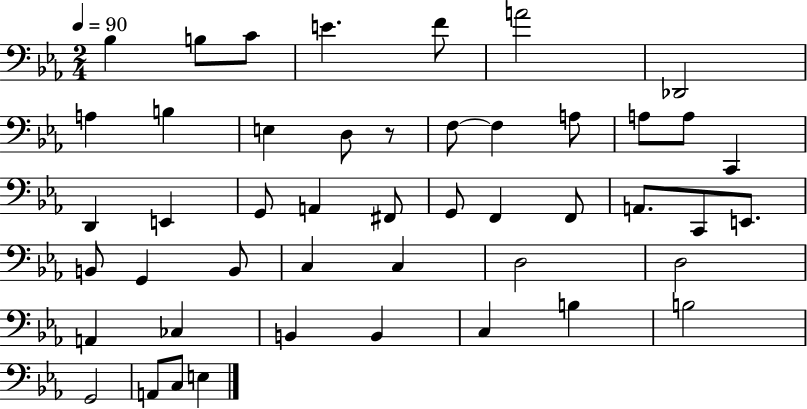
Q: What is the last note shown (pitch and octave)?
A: E3